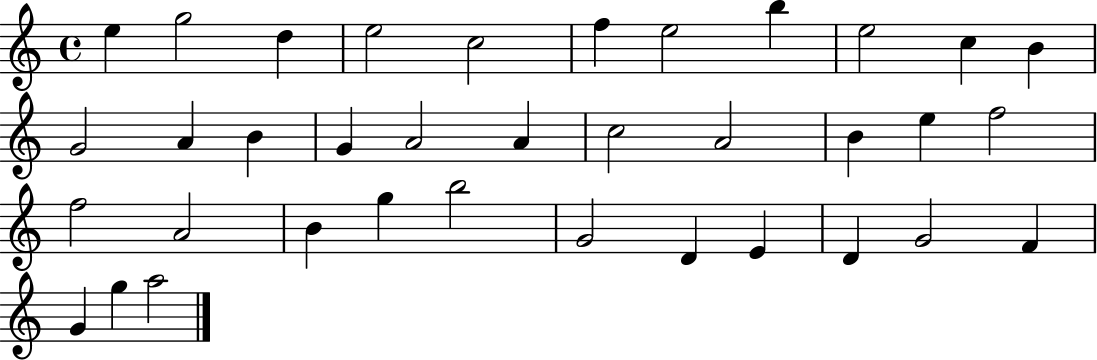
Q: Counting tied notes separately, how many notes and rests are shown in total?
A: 36